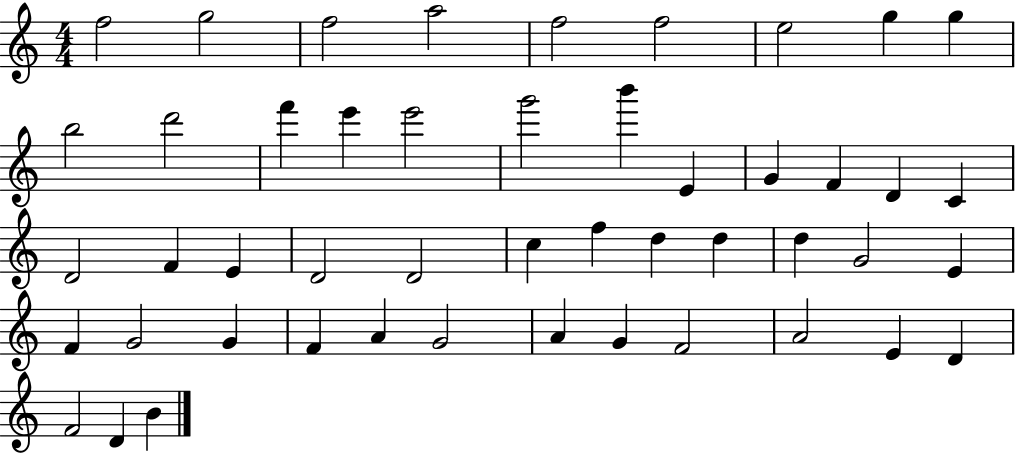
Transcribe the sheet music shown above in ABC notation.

X:1
T:
M:4/4
L:1/8
K:C
f4 g4 | f4 a4 | f4 f4 | e4 g2 g2 |
b4 d'4 | f'2 e'2 e'4 | g'4 b'2 E2 | G2 F2 D2 C2 |
D4 F2 E2 | D4 D4 | c2 f2 d2 d2 | d2 G4 E2 |
F2 G4 G2 | F2 A2 G4 | A2 G2 F4 | A4 E2 D2 |
F4 D2 B2 |]